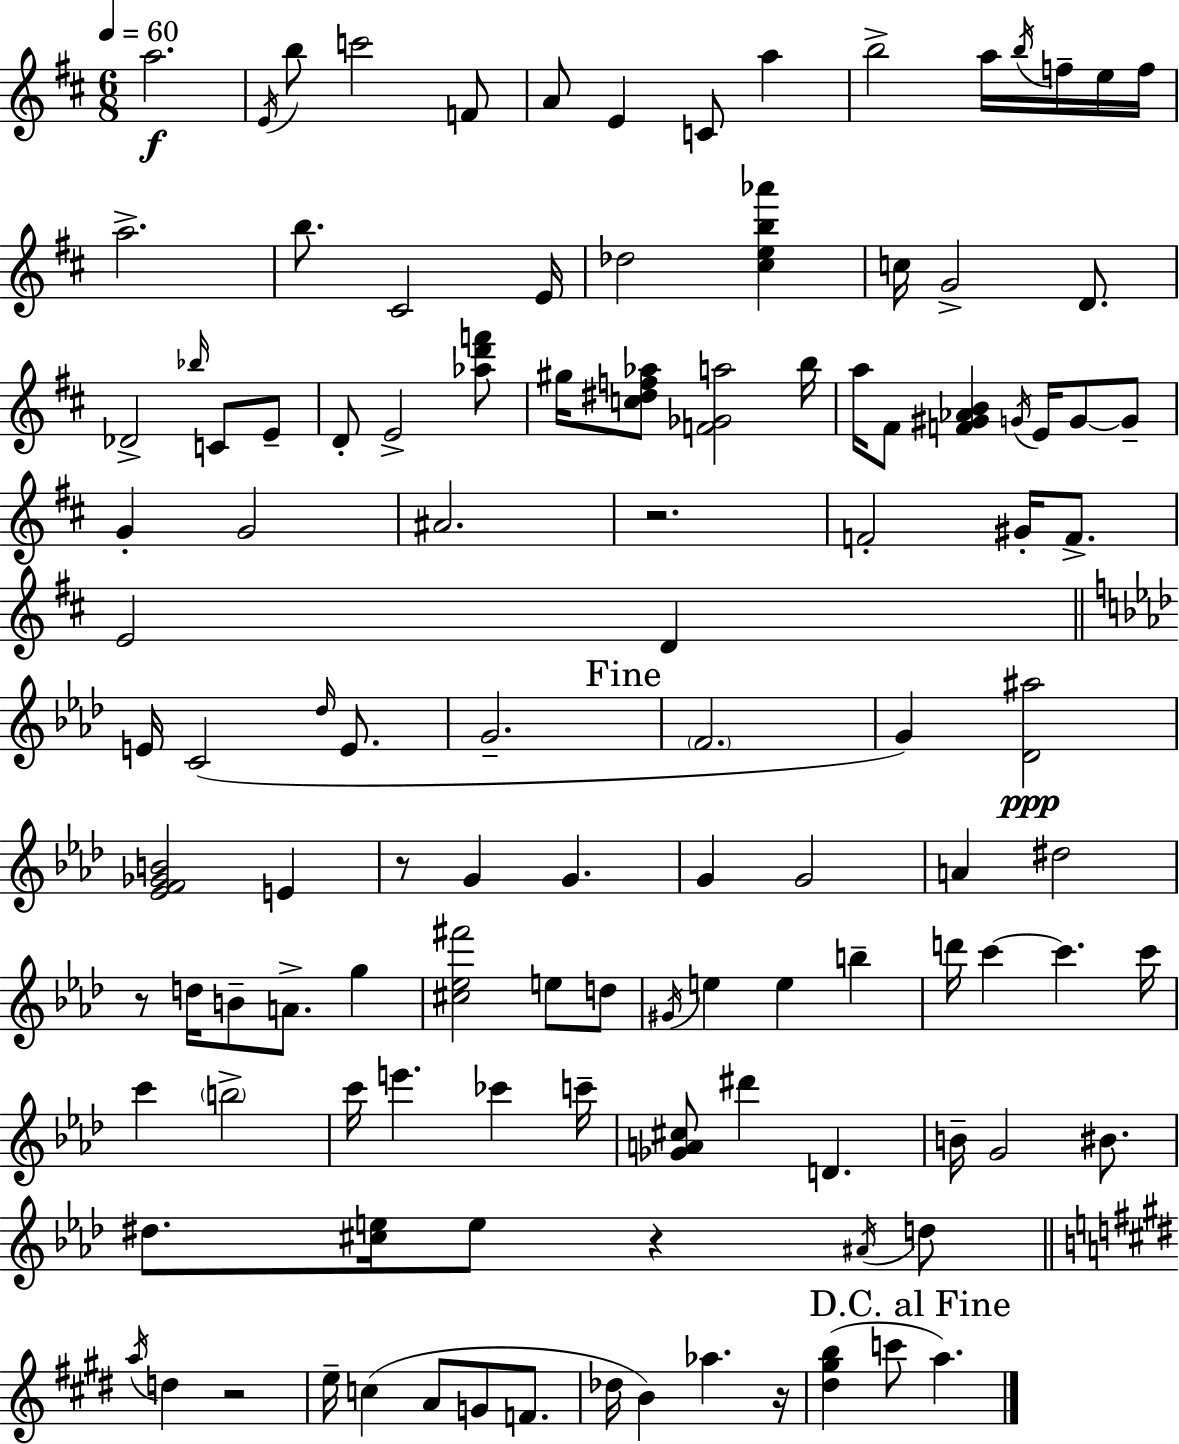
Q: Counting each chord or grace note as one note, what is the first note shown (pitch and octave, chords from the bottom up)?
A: A5